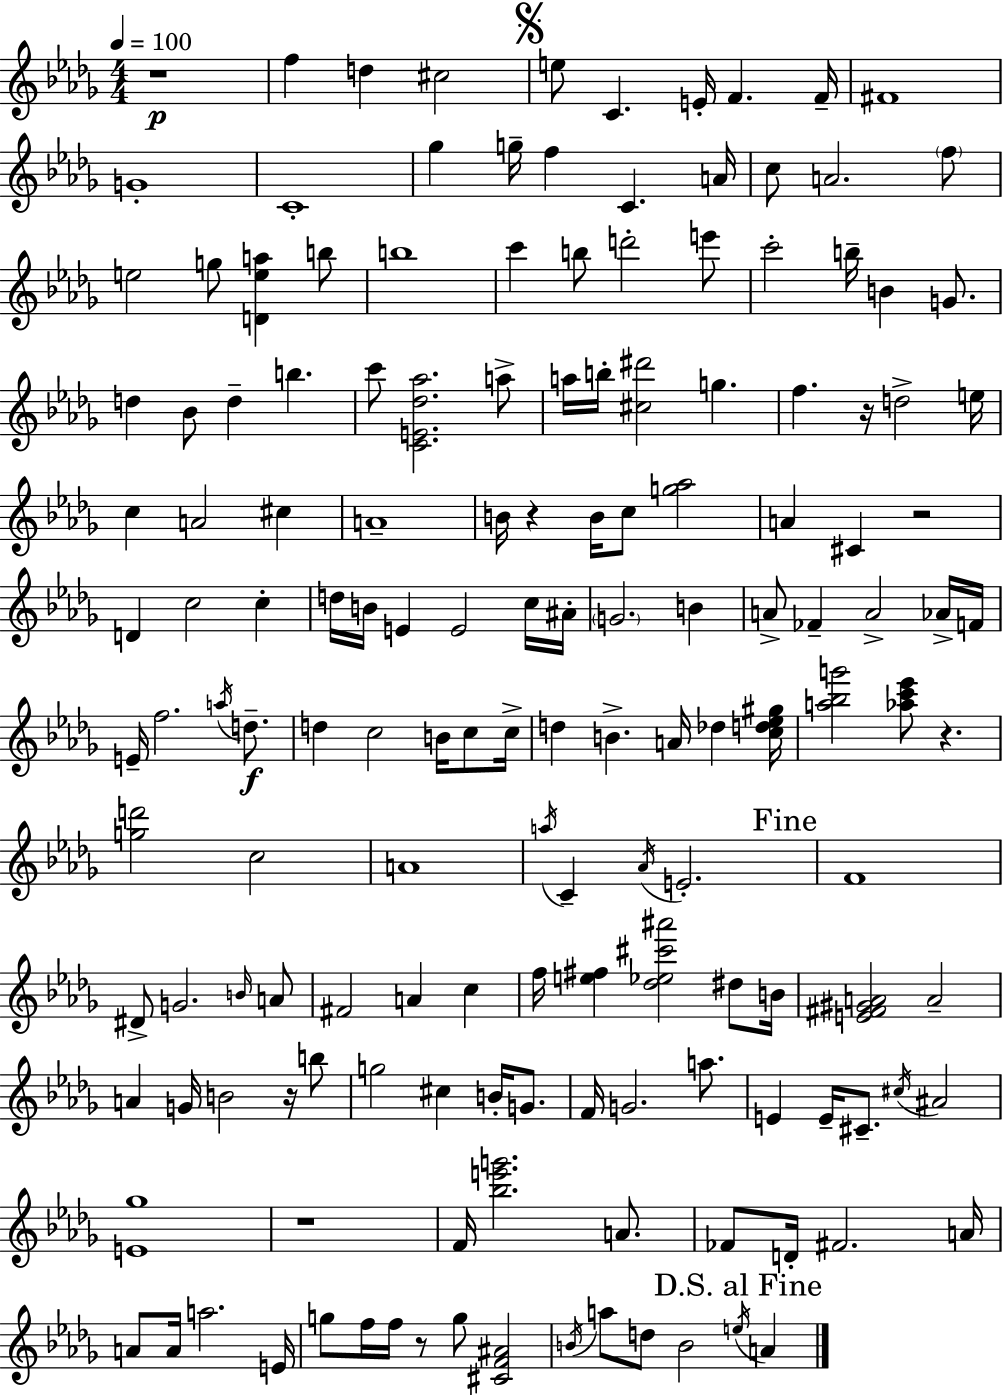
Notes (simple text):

R/w F5/q D5/q C#5/h E5/e C4/q. E4/s F4/q. F4/s F#4/w G4/w C4/w Gb5/q G5/s F5/q C4/q. A4/s C5/e A4/h. F5/e E5/h G5/e [D4,E5,A5]/q B5/e B5/w C6/q B5/e D6/h E6/e C6/h B5/s B4/q G4/e. D5/q Bb4/e D5/q B5/q. C6/e [C4,E4,Db5,Ab5]/h. A5/e A5/s B5/s [C#5,D#6]/h G5/q. F5/q. R/s D5/h E5/s C5/q A4/h C#5/q A4/w B4/s R/q B4/s C5/e [G5,Ab5]/h A4/q C#4/q R/h D4/q C5/h C5/q D5/s B4/s E4/q E4/h C5/s A#4/s G4/h. B4/q A4/e Fb4/q A4/h Ab4/s F4/s E4/s F5/h. {A5/s} D5/e. D5/q C5/h B4/s C5/e C5/s D5/q B4/q. A4/s Db5/q [C5,D5,Eb5,G#5]/s [A5,Bb5,G6]/h [Ab5,C6,Eb6]/e R/q. [G5,D6]/h C5/h A4/w {A5/s} C4/q {Ab4/s} E4/h. F4/w D#4/e G4/h. {B4/s} A4/e F#4/h A4/q C5/q F5/s [E5,F#5]/q [Db5,Eb5,C#6,A#6]/h D#5/e B4/s [E4,F#4,G#4,A4]/h A4/h A4/q G4/s B4/h R/s B5/e G5/h C#5/q B4/s G4/e. F4/s G4/h. A5/e. E4/q E4/s C#4/e. {C#5/s} A#4/h [E4,Gb5]/w R/w F4/s [Bb5,E6,G6]/h. A4/e. Fb4/e D4/s F#4/h. A4/s A4/e A4/s A5/h. E4/s G5/e F5/s F5/s R/e G5/e [C#4,F4,A#4]/h {B4/s} A5/e D5/e B4/h {E5/s} A4/q